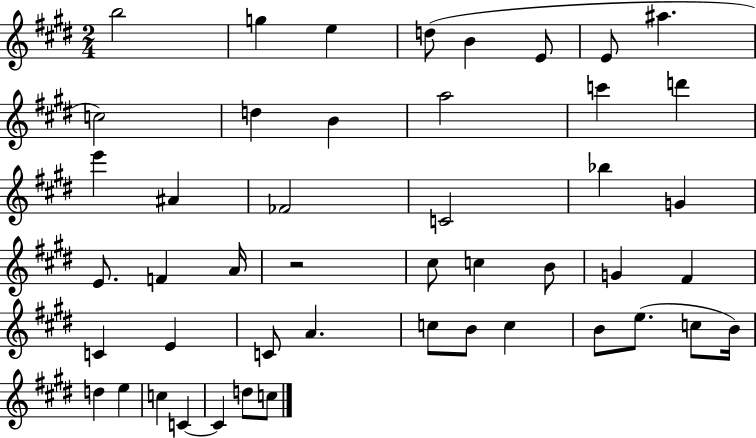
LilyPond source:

{
  \clef treble
  \numericTimeSignature
  \time 2/4
  \key e \major
  b''2 | g''4 e''4 | d''8( b'4 e'8 | e'8 ais''4. | \break c''2) | d''4 b'4 | a''2 | c'''4 d'''4 | \break e'''4 ais'4 | fes'2 | c'2 | bes''4 g'4 | \break e'8. f'4 a'16 | r2 | cis''8 c''4 b'8 | g'4 fis'4 | \break c'4 e'4 | c'8 a'4. | c''8 b'8 c''4 | b'8 e''8.( c''8 b'16) | \break d''4 e''4 | c''4 c'4~ | c'4 d''8 c''8 | \bar "|."
}